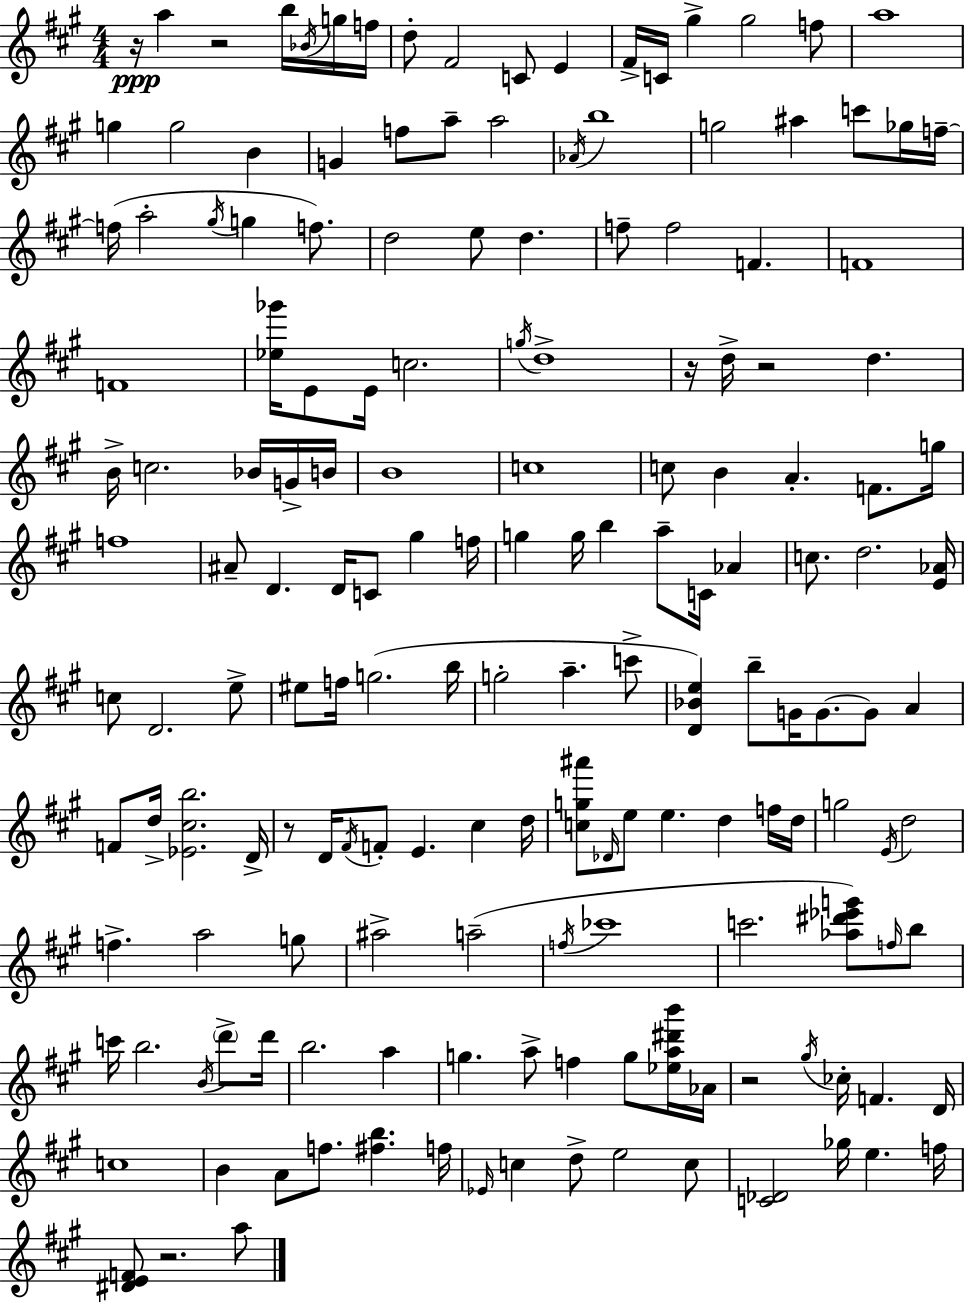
R/s A5/q R/h B5/s {Bb4/s} G5/s F5/s D5/e F#4/h C4/e E4/q F#4/s C4/s G#5/q G#5/h F5/e A5/w G5/q G5/h B4/q G4/q F5/e A5/e A5/h {Ab4/s} B5/w G5/h A#5/q C6/e Gb5/s F5/s F5/s A5/h {G#5/s} G5/q F5/e. D5/h E5/e D5/q. F5/e F5/h F4/q. F4/w F4/w [Eb5,Gb6]/s E4/e E4/s C5/h. {G5/s} D5/w R/s D5/s R/h D5/q. B4/s C5/h. Bb4/s G4/s B4/s B4/w C5/w C5/e B4/q A4/q. F4/e. G5/s F5/w A#4/e D4/q. D4/s C4/e G#5/q F5/s G5/q G5/s B5/q A5/e C4/s Ab4/q C5/e. D5/h. [E4,Ab4]/s C5/e D4/h. E5/e E#5/e F5/s G5/h. B5/s G5/h A5/q. C6/e [D4,Bb4,E5]/q B5/e G4/s G4/e. G4/e A4/q F4/e D5/s [Eb4,C#5,B5]/h. D4/s R/e D4/s {F#4/s} F4/e E4/q. C#5/q D5/s [C5,G5,A#6]/e {Db4/s} E5/e E5/q. D5/q F5/s D5/s G5/h {E4/s} D5/h F5/q. A5/h G5/e A#5/h A5/h {F5/s} Cb6/w C6/h. [Ab5,D#6,Eb6,G6]/e {F5/s} B5/e C6/s B5/h. {B4/s} D6/e D6/s B5/h. A5/q G5/q. A5/e F5/q G5/e [Eb5,A5,D#6,B6]/s Ab4/s R/h {G#5/s} Cb5/s F4/q. D4/s C5/w B4/q A4/e F5/e. [F#5,B5]/q. F5/s {Eb4/s} C5/q D5/e E5/h C5/e [C4,Db4]/h Gb5/s E5/q. F5/s [D#4,E4,F4]/e R/h. A5/e